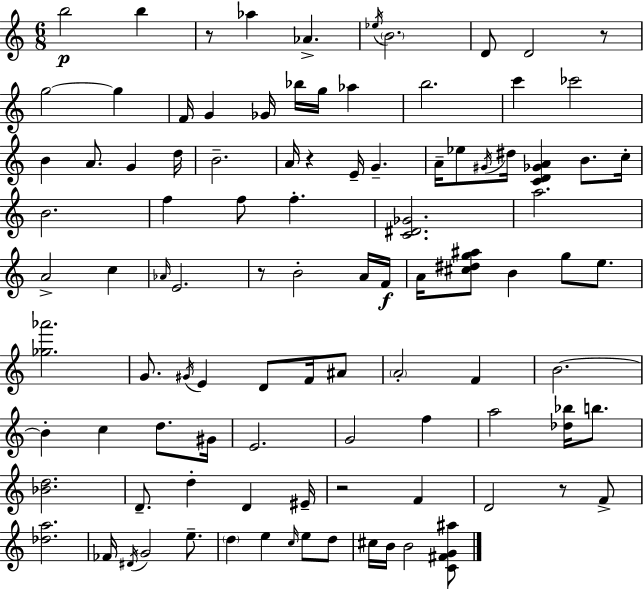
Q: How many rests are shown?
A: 6